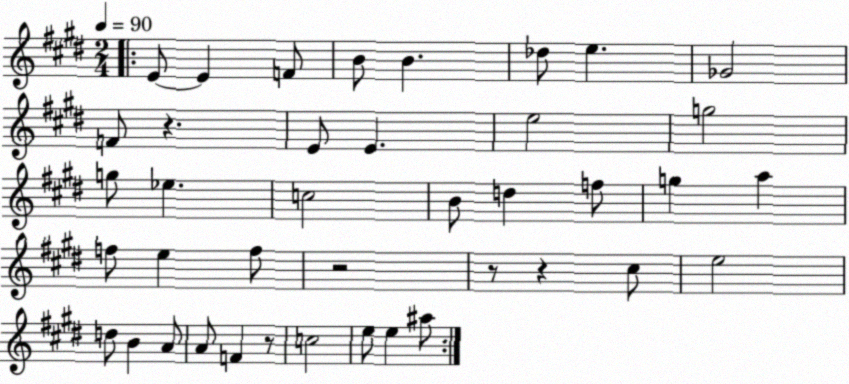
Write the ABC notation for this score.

X:1
T:
M:2/4
L:1/8
Q:1/4=90
K:E
|: E- E2 =F | B B3 | _d e3 | _G4 |
=F z3 | E E3 | e4 | =g4 |
=g _e3 | =c4 | B =d2 =f | =g2 a2 |
=f e2 =f | z4 | z z2 c | e4 |
=d B2 A | A =F2 z | =c4 | e e2 ^a :|